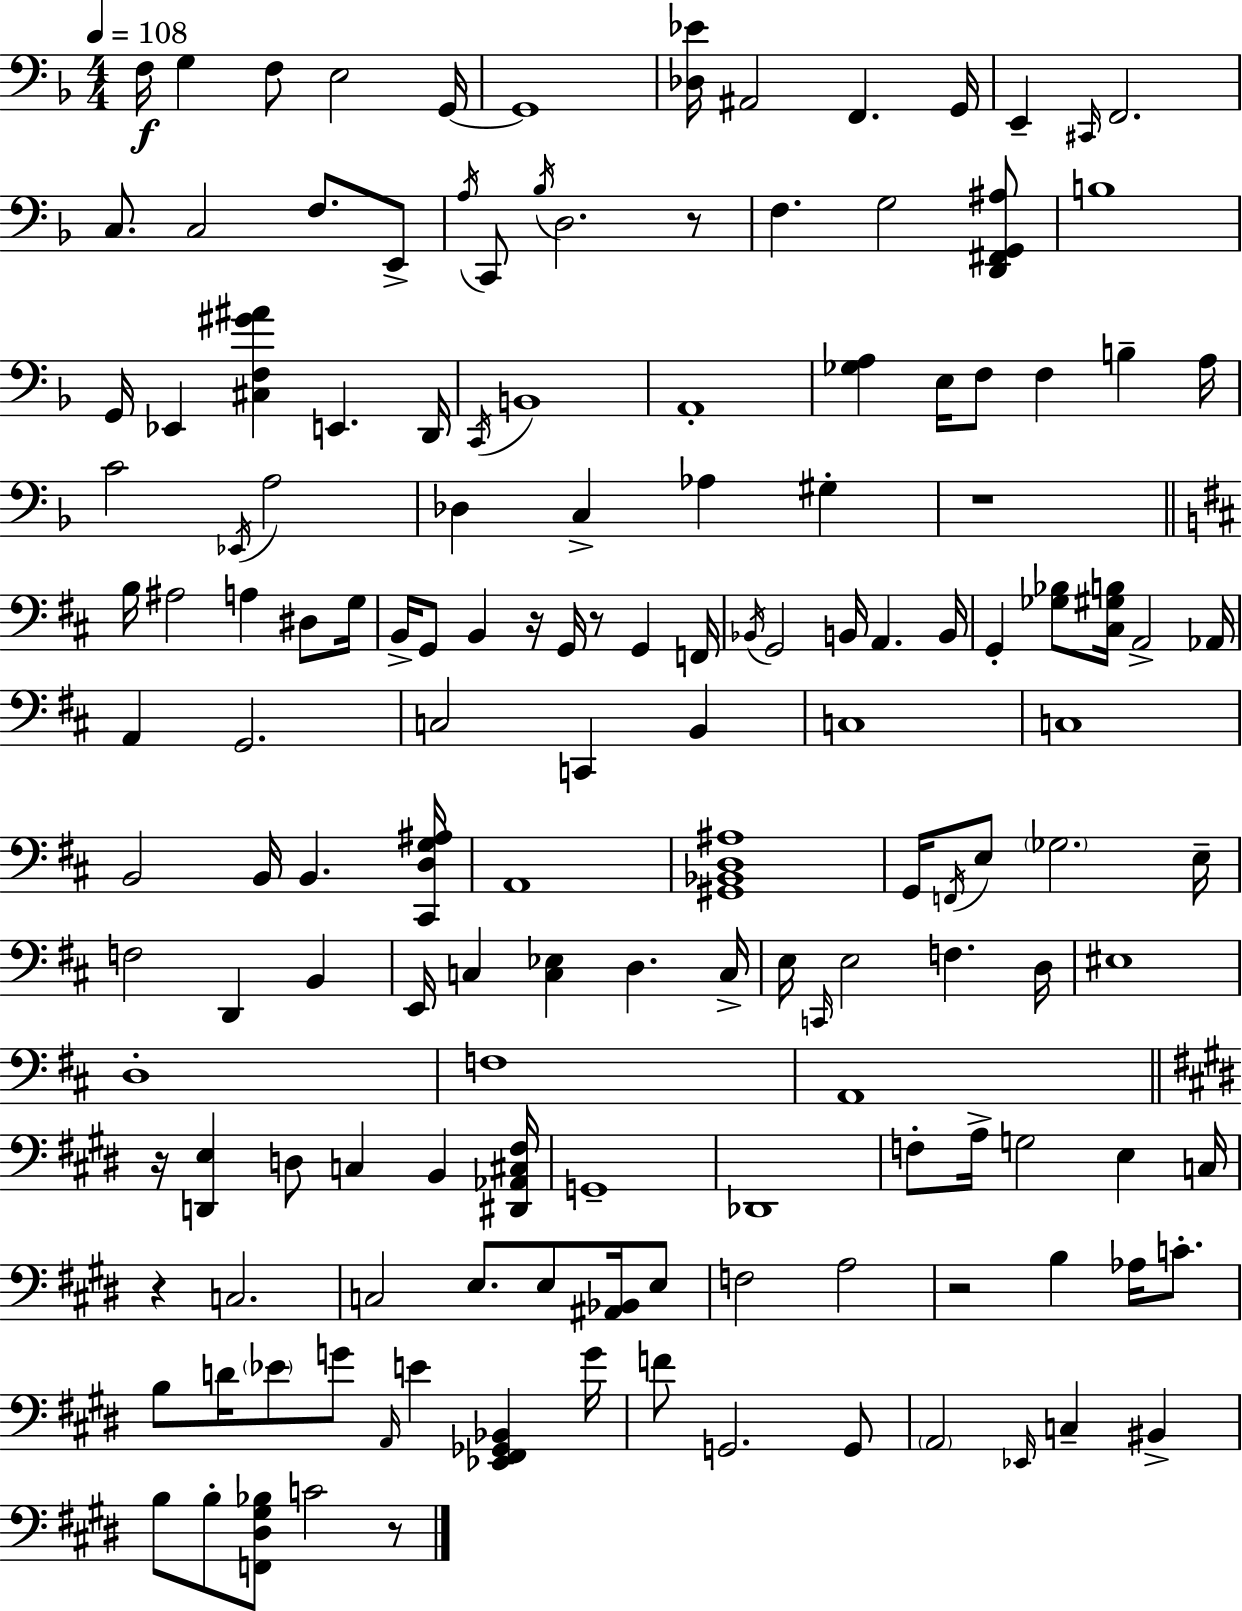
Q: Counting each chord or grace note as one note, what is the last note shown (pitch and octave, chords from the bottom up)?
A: C4